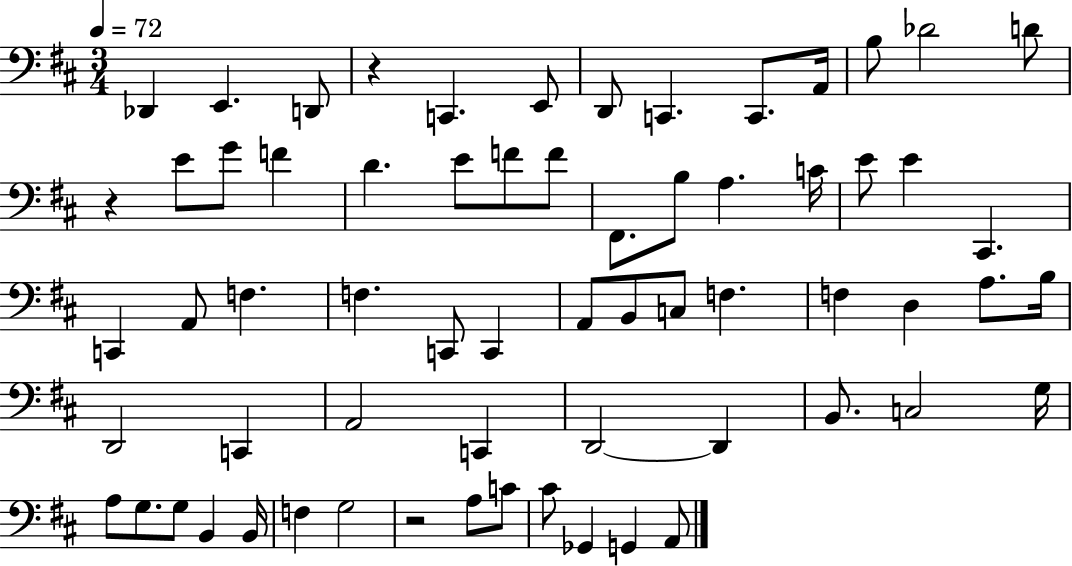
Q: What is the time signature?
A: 3/4